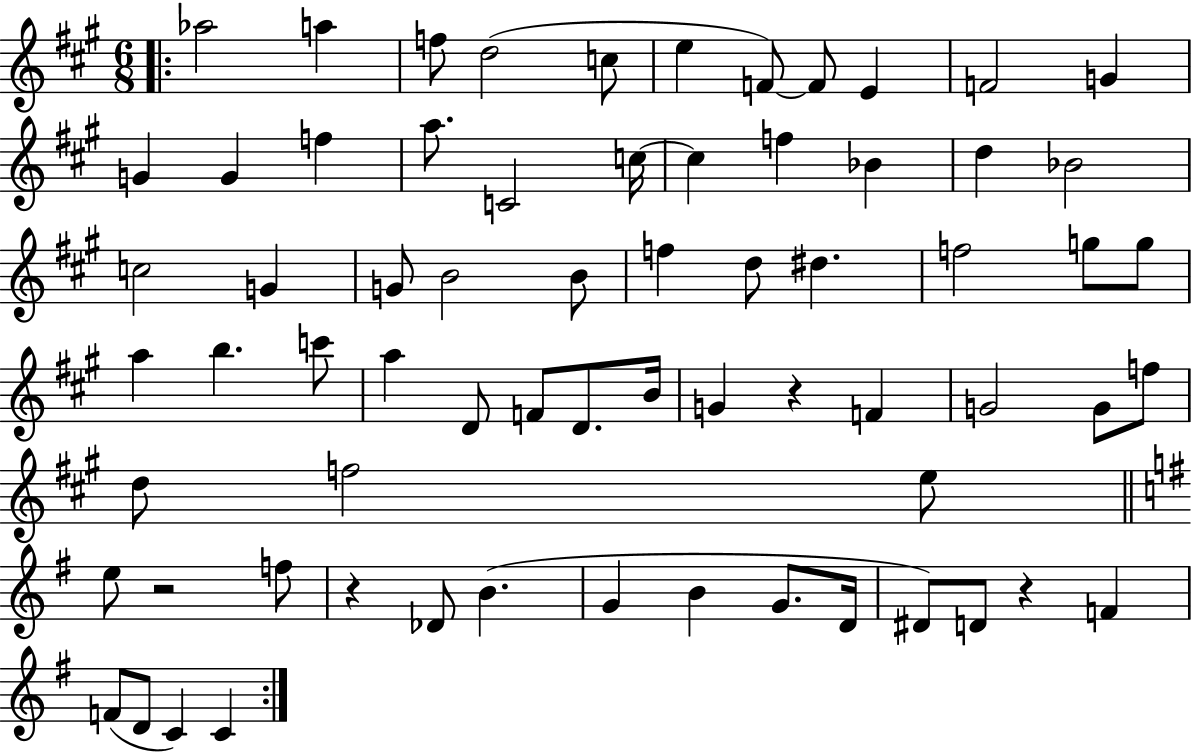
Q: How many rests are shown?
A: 4